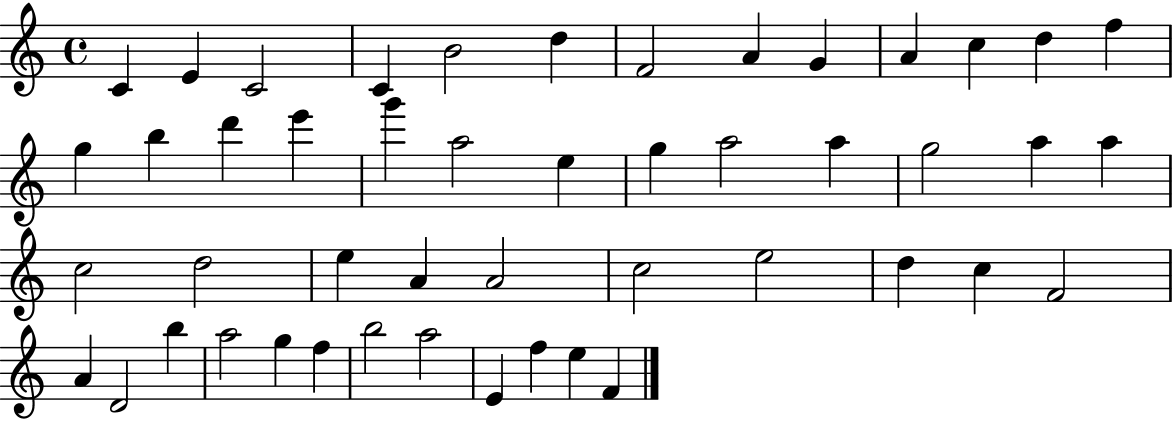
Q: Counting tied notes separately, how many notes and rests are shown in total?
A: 48